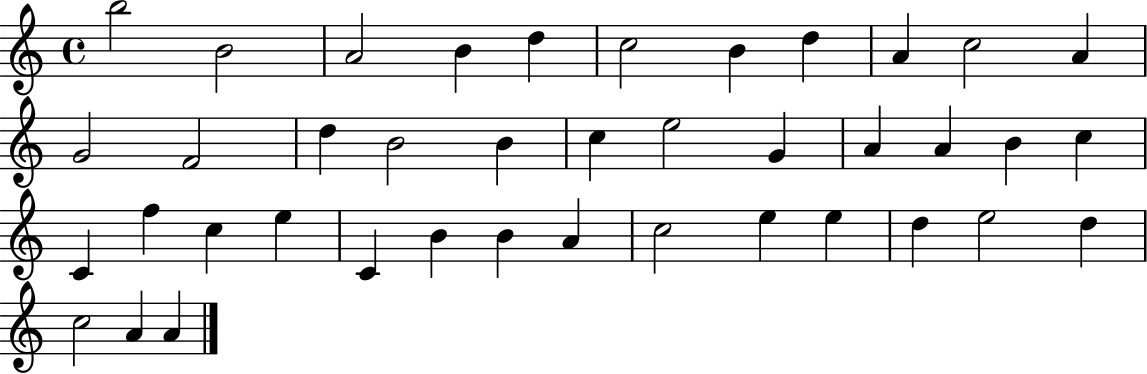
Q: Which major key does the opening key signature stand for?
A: C major